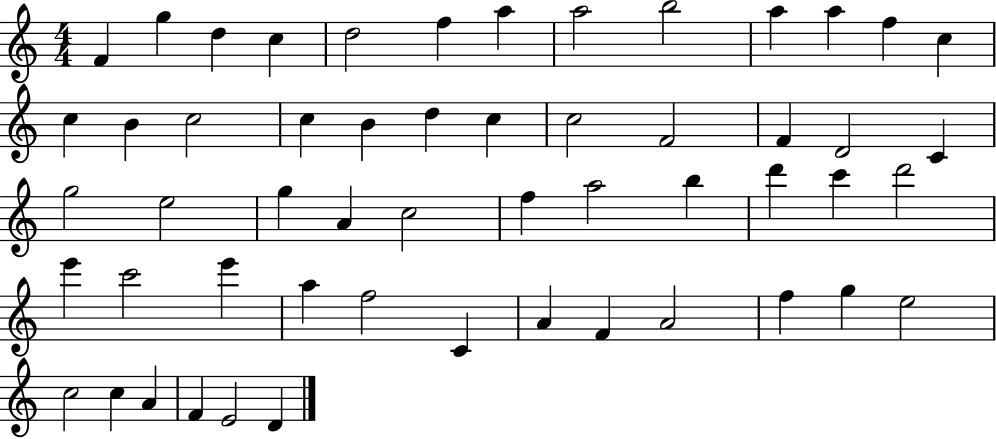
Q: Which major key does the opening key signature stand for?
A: C major